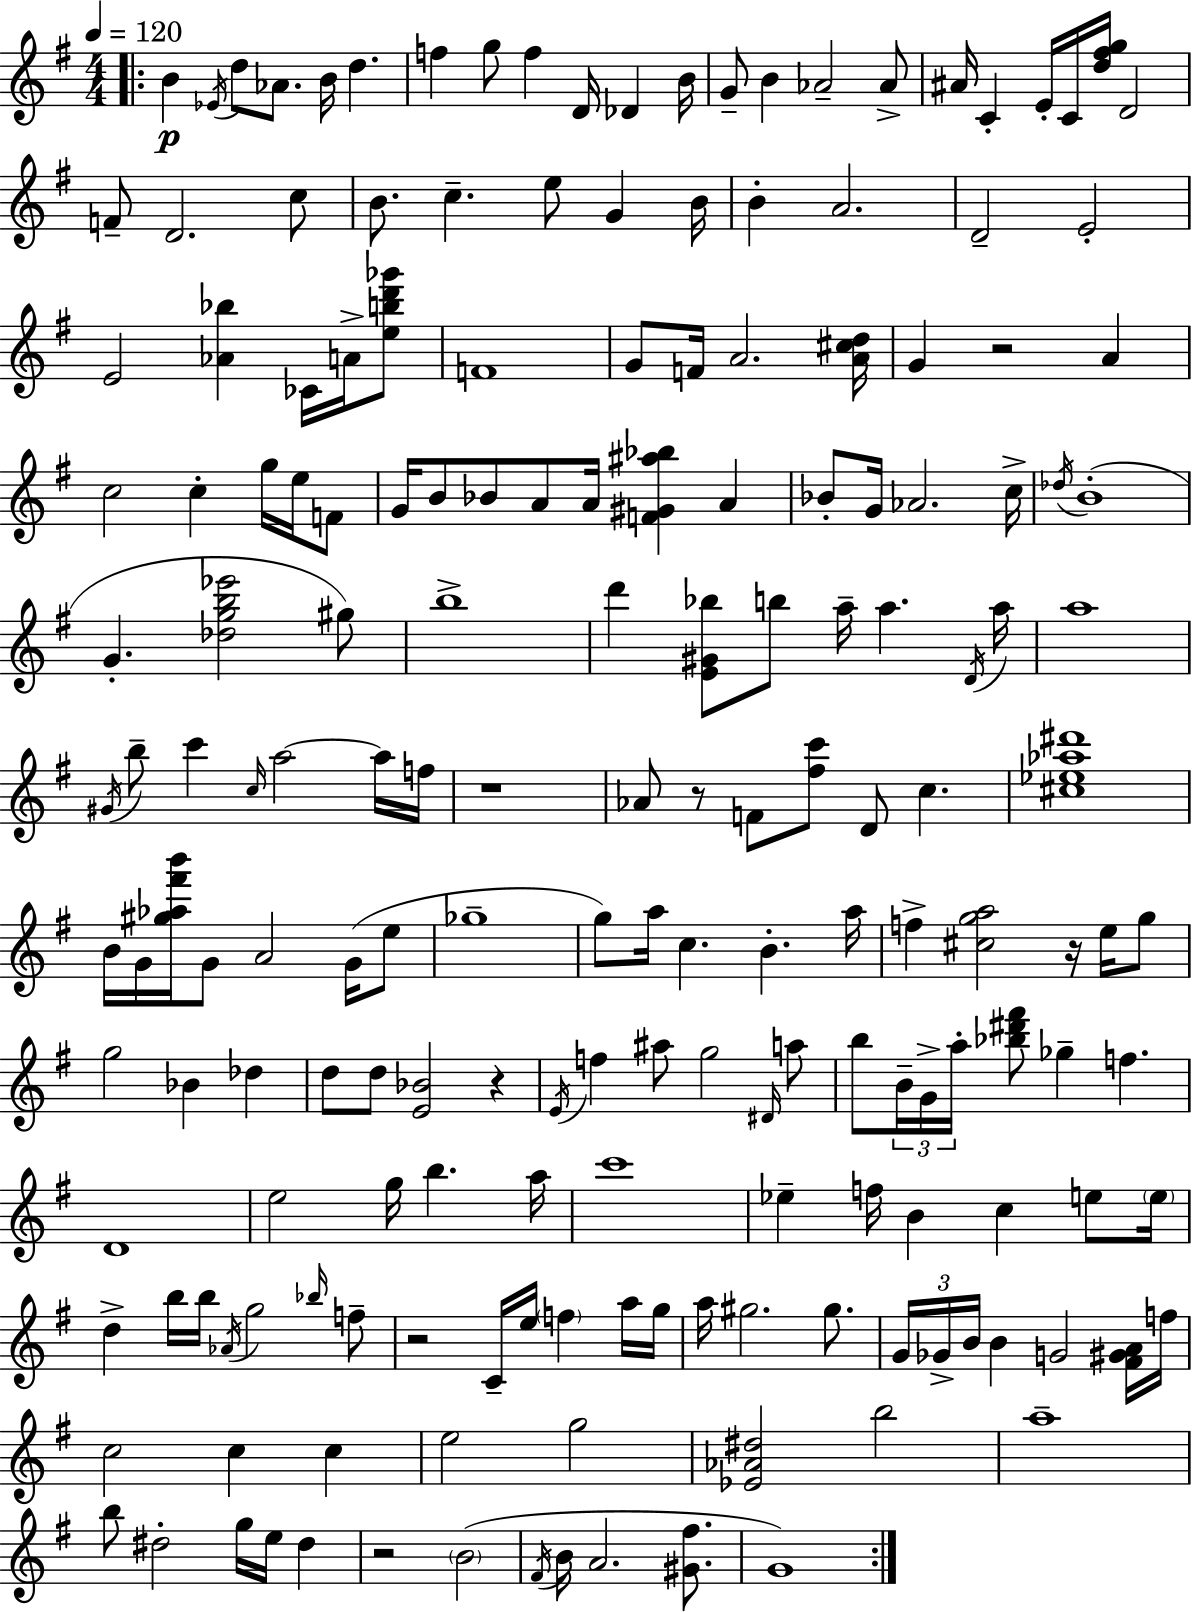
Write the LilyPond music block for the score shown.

{
  \clef treble
  \numericTimeSignature
  \time 4/4
  \key g \major
  \tempo 4 = 120
  \repeat volta 2 { \bar ".|:" b'4\p \acciaccatura { ees'16 } d''8 aes'8. b'16 d''4. | f''4 g''8 f''4 d'16 des'4 b'16 | g'8-- b'4 aes'2-- aes'8-> | ais'16 c'4-. e'16-. c'16 <d'' fis'' g''>16 d'2 | \break f'8-- d'2. c''8 | b'8. c''4.-- e''8 g'4 b'16 | b'4-. a'2. | d'2-- e'2-. | \break e'2 <aes' bes''>4 ces'16 a'16-> <e'' b'' d''' ges'''>8 | f'1 | g'8 f'16 a'2. <a' cis'' d''>16 | g'4 r2 a'4 | \break c''2 c''4-. g''16 e''16 f'8 | g'16 b'8 bes'8 a'8 a'16 <f' gis' ais'' bes''>4 a'4 | bes'8-. g'16 aes'2. c''16-> | \acciaccatura { des''16 } b'1-.( | \break g'4.-. <des'' g'' b'' ees'''>2 gis''8) | b''1-> | d'''4 <e' gis' bes''>8 b''8 a''16-- a''4. \acciaccatura { d'16 } a''16 | a''1 | \break \acciaccatura { gis'16 } b''8-- c'''4 \grace { c''16 } a''2~ a''16 f''16 | r1 | aes'8 r8 f'8 <fis'' c'''>8 d'8 c''4. | <cis'' ees'' aes'' dis'''>1 | \break b'16 g'16 <gis'' aes'' fis''' b'''>16 g'8 a'2 g'16( e''8 | ges''1-- | g''8) a''16 c''4. b'4.-. a''16 | f''4-> <cis'' g'' a''>2 r16 e''16 g''8 | \break g''2 bes'4 des''4 | d''8 d''8 <e' bes'>2 r4 | \acciaccatura { e'16 } f''4 ais''8 g''2 \grace { dis'16 } a''8 | b''8 \tuplet 3/2 { b'16-- g'16-> a''16-. } <bes'' dis''' fis'''>8 ges''4-- f''4. | \break d'1 | e''2 g''16 b''4. a''16 | c'''1 | ees''4-- f''16 b'4 c''4 e''8 \parenthesize e''16 | \break d''4-> b''16 b''16 \acciaccatura { aes'16 } g''2 \grace { bes''16 } f''8-- | r2 c'16-- e''16 \parenthesize f''4 a''16 g''16 | a''16 gis''2. gis''8. | \tuplet 3/2 { g'16 ges'16-> b'16 } b'4 g'2 <fis' gis' a'>16 f''16 | \break c''2 c''4 c''4 | e''2 g''2 | <ees' aes' dis''>2 b''2 | a''1-- | \break b''8 dis''2-. g''16 e''16 dis''4 | r2 \parenthesize b'2( | \acciaccatura { fis'16 } b'16 a'2. <gis' fis''>8. | g'1) | \break }
}